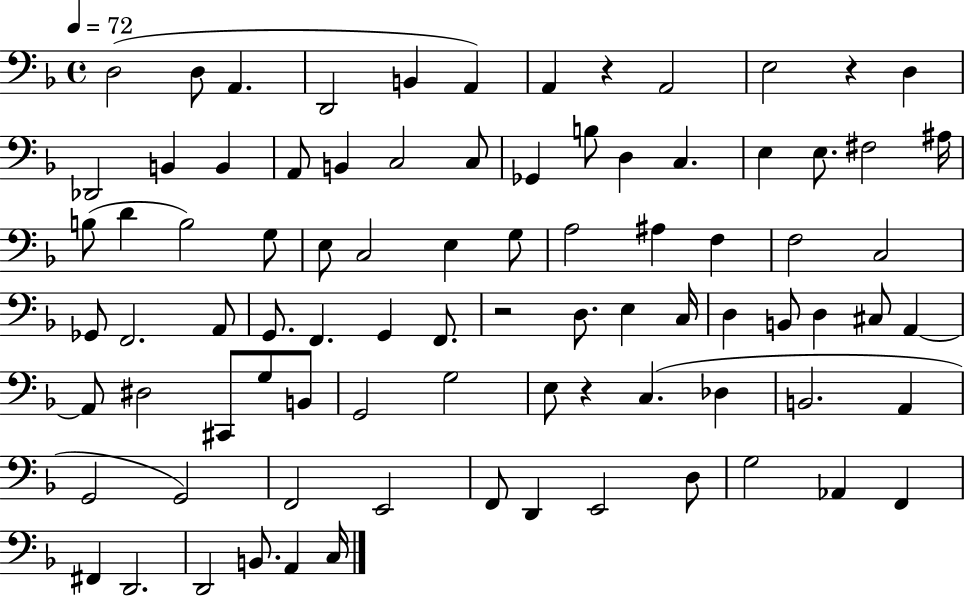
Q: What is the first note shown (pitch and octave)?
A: D3